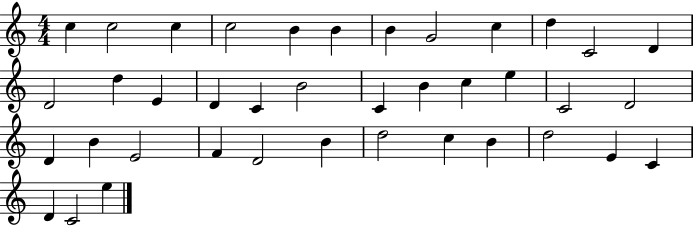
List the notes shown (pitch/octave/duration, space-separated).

C5/q C5/h C5/q C5/h B4/q B4/q B4/q G4/h C5/q D5/q C4/h D4/q D4/h D5/q E4/q D4/q C4/q B4/h C4/q B4/q C5/q E5/q C4/h D4/h D4/q B4/q E4/h F4/q D4/h B4/q D5/h C5/q B4/q D5/h E4/q C4/q D4/q C4/h E5/q